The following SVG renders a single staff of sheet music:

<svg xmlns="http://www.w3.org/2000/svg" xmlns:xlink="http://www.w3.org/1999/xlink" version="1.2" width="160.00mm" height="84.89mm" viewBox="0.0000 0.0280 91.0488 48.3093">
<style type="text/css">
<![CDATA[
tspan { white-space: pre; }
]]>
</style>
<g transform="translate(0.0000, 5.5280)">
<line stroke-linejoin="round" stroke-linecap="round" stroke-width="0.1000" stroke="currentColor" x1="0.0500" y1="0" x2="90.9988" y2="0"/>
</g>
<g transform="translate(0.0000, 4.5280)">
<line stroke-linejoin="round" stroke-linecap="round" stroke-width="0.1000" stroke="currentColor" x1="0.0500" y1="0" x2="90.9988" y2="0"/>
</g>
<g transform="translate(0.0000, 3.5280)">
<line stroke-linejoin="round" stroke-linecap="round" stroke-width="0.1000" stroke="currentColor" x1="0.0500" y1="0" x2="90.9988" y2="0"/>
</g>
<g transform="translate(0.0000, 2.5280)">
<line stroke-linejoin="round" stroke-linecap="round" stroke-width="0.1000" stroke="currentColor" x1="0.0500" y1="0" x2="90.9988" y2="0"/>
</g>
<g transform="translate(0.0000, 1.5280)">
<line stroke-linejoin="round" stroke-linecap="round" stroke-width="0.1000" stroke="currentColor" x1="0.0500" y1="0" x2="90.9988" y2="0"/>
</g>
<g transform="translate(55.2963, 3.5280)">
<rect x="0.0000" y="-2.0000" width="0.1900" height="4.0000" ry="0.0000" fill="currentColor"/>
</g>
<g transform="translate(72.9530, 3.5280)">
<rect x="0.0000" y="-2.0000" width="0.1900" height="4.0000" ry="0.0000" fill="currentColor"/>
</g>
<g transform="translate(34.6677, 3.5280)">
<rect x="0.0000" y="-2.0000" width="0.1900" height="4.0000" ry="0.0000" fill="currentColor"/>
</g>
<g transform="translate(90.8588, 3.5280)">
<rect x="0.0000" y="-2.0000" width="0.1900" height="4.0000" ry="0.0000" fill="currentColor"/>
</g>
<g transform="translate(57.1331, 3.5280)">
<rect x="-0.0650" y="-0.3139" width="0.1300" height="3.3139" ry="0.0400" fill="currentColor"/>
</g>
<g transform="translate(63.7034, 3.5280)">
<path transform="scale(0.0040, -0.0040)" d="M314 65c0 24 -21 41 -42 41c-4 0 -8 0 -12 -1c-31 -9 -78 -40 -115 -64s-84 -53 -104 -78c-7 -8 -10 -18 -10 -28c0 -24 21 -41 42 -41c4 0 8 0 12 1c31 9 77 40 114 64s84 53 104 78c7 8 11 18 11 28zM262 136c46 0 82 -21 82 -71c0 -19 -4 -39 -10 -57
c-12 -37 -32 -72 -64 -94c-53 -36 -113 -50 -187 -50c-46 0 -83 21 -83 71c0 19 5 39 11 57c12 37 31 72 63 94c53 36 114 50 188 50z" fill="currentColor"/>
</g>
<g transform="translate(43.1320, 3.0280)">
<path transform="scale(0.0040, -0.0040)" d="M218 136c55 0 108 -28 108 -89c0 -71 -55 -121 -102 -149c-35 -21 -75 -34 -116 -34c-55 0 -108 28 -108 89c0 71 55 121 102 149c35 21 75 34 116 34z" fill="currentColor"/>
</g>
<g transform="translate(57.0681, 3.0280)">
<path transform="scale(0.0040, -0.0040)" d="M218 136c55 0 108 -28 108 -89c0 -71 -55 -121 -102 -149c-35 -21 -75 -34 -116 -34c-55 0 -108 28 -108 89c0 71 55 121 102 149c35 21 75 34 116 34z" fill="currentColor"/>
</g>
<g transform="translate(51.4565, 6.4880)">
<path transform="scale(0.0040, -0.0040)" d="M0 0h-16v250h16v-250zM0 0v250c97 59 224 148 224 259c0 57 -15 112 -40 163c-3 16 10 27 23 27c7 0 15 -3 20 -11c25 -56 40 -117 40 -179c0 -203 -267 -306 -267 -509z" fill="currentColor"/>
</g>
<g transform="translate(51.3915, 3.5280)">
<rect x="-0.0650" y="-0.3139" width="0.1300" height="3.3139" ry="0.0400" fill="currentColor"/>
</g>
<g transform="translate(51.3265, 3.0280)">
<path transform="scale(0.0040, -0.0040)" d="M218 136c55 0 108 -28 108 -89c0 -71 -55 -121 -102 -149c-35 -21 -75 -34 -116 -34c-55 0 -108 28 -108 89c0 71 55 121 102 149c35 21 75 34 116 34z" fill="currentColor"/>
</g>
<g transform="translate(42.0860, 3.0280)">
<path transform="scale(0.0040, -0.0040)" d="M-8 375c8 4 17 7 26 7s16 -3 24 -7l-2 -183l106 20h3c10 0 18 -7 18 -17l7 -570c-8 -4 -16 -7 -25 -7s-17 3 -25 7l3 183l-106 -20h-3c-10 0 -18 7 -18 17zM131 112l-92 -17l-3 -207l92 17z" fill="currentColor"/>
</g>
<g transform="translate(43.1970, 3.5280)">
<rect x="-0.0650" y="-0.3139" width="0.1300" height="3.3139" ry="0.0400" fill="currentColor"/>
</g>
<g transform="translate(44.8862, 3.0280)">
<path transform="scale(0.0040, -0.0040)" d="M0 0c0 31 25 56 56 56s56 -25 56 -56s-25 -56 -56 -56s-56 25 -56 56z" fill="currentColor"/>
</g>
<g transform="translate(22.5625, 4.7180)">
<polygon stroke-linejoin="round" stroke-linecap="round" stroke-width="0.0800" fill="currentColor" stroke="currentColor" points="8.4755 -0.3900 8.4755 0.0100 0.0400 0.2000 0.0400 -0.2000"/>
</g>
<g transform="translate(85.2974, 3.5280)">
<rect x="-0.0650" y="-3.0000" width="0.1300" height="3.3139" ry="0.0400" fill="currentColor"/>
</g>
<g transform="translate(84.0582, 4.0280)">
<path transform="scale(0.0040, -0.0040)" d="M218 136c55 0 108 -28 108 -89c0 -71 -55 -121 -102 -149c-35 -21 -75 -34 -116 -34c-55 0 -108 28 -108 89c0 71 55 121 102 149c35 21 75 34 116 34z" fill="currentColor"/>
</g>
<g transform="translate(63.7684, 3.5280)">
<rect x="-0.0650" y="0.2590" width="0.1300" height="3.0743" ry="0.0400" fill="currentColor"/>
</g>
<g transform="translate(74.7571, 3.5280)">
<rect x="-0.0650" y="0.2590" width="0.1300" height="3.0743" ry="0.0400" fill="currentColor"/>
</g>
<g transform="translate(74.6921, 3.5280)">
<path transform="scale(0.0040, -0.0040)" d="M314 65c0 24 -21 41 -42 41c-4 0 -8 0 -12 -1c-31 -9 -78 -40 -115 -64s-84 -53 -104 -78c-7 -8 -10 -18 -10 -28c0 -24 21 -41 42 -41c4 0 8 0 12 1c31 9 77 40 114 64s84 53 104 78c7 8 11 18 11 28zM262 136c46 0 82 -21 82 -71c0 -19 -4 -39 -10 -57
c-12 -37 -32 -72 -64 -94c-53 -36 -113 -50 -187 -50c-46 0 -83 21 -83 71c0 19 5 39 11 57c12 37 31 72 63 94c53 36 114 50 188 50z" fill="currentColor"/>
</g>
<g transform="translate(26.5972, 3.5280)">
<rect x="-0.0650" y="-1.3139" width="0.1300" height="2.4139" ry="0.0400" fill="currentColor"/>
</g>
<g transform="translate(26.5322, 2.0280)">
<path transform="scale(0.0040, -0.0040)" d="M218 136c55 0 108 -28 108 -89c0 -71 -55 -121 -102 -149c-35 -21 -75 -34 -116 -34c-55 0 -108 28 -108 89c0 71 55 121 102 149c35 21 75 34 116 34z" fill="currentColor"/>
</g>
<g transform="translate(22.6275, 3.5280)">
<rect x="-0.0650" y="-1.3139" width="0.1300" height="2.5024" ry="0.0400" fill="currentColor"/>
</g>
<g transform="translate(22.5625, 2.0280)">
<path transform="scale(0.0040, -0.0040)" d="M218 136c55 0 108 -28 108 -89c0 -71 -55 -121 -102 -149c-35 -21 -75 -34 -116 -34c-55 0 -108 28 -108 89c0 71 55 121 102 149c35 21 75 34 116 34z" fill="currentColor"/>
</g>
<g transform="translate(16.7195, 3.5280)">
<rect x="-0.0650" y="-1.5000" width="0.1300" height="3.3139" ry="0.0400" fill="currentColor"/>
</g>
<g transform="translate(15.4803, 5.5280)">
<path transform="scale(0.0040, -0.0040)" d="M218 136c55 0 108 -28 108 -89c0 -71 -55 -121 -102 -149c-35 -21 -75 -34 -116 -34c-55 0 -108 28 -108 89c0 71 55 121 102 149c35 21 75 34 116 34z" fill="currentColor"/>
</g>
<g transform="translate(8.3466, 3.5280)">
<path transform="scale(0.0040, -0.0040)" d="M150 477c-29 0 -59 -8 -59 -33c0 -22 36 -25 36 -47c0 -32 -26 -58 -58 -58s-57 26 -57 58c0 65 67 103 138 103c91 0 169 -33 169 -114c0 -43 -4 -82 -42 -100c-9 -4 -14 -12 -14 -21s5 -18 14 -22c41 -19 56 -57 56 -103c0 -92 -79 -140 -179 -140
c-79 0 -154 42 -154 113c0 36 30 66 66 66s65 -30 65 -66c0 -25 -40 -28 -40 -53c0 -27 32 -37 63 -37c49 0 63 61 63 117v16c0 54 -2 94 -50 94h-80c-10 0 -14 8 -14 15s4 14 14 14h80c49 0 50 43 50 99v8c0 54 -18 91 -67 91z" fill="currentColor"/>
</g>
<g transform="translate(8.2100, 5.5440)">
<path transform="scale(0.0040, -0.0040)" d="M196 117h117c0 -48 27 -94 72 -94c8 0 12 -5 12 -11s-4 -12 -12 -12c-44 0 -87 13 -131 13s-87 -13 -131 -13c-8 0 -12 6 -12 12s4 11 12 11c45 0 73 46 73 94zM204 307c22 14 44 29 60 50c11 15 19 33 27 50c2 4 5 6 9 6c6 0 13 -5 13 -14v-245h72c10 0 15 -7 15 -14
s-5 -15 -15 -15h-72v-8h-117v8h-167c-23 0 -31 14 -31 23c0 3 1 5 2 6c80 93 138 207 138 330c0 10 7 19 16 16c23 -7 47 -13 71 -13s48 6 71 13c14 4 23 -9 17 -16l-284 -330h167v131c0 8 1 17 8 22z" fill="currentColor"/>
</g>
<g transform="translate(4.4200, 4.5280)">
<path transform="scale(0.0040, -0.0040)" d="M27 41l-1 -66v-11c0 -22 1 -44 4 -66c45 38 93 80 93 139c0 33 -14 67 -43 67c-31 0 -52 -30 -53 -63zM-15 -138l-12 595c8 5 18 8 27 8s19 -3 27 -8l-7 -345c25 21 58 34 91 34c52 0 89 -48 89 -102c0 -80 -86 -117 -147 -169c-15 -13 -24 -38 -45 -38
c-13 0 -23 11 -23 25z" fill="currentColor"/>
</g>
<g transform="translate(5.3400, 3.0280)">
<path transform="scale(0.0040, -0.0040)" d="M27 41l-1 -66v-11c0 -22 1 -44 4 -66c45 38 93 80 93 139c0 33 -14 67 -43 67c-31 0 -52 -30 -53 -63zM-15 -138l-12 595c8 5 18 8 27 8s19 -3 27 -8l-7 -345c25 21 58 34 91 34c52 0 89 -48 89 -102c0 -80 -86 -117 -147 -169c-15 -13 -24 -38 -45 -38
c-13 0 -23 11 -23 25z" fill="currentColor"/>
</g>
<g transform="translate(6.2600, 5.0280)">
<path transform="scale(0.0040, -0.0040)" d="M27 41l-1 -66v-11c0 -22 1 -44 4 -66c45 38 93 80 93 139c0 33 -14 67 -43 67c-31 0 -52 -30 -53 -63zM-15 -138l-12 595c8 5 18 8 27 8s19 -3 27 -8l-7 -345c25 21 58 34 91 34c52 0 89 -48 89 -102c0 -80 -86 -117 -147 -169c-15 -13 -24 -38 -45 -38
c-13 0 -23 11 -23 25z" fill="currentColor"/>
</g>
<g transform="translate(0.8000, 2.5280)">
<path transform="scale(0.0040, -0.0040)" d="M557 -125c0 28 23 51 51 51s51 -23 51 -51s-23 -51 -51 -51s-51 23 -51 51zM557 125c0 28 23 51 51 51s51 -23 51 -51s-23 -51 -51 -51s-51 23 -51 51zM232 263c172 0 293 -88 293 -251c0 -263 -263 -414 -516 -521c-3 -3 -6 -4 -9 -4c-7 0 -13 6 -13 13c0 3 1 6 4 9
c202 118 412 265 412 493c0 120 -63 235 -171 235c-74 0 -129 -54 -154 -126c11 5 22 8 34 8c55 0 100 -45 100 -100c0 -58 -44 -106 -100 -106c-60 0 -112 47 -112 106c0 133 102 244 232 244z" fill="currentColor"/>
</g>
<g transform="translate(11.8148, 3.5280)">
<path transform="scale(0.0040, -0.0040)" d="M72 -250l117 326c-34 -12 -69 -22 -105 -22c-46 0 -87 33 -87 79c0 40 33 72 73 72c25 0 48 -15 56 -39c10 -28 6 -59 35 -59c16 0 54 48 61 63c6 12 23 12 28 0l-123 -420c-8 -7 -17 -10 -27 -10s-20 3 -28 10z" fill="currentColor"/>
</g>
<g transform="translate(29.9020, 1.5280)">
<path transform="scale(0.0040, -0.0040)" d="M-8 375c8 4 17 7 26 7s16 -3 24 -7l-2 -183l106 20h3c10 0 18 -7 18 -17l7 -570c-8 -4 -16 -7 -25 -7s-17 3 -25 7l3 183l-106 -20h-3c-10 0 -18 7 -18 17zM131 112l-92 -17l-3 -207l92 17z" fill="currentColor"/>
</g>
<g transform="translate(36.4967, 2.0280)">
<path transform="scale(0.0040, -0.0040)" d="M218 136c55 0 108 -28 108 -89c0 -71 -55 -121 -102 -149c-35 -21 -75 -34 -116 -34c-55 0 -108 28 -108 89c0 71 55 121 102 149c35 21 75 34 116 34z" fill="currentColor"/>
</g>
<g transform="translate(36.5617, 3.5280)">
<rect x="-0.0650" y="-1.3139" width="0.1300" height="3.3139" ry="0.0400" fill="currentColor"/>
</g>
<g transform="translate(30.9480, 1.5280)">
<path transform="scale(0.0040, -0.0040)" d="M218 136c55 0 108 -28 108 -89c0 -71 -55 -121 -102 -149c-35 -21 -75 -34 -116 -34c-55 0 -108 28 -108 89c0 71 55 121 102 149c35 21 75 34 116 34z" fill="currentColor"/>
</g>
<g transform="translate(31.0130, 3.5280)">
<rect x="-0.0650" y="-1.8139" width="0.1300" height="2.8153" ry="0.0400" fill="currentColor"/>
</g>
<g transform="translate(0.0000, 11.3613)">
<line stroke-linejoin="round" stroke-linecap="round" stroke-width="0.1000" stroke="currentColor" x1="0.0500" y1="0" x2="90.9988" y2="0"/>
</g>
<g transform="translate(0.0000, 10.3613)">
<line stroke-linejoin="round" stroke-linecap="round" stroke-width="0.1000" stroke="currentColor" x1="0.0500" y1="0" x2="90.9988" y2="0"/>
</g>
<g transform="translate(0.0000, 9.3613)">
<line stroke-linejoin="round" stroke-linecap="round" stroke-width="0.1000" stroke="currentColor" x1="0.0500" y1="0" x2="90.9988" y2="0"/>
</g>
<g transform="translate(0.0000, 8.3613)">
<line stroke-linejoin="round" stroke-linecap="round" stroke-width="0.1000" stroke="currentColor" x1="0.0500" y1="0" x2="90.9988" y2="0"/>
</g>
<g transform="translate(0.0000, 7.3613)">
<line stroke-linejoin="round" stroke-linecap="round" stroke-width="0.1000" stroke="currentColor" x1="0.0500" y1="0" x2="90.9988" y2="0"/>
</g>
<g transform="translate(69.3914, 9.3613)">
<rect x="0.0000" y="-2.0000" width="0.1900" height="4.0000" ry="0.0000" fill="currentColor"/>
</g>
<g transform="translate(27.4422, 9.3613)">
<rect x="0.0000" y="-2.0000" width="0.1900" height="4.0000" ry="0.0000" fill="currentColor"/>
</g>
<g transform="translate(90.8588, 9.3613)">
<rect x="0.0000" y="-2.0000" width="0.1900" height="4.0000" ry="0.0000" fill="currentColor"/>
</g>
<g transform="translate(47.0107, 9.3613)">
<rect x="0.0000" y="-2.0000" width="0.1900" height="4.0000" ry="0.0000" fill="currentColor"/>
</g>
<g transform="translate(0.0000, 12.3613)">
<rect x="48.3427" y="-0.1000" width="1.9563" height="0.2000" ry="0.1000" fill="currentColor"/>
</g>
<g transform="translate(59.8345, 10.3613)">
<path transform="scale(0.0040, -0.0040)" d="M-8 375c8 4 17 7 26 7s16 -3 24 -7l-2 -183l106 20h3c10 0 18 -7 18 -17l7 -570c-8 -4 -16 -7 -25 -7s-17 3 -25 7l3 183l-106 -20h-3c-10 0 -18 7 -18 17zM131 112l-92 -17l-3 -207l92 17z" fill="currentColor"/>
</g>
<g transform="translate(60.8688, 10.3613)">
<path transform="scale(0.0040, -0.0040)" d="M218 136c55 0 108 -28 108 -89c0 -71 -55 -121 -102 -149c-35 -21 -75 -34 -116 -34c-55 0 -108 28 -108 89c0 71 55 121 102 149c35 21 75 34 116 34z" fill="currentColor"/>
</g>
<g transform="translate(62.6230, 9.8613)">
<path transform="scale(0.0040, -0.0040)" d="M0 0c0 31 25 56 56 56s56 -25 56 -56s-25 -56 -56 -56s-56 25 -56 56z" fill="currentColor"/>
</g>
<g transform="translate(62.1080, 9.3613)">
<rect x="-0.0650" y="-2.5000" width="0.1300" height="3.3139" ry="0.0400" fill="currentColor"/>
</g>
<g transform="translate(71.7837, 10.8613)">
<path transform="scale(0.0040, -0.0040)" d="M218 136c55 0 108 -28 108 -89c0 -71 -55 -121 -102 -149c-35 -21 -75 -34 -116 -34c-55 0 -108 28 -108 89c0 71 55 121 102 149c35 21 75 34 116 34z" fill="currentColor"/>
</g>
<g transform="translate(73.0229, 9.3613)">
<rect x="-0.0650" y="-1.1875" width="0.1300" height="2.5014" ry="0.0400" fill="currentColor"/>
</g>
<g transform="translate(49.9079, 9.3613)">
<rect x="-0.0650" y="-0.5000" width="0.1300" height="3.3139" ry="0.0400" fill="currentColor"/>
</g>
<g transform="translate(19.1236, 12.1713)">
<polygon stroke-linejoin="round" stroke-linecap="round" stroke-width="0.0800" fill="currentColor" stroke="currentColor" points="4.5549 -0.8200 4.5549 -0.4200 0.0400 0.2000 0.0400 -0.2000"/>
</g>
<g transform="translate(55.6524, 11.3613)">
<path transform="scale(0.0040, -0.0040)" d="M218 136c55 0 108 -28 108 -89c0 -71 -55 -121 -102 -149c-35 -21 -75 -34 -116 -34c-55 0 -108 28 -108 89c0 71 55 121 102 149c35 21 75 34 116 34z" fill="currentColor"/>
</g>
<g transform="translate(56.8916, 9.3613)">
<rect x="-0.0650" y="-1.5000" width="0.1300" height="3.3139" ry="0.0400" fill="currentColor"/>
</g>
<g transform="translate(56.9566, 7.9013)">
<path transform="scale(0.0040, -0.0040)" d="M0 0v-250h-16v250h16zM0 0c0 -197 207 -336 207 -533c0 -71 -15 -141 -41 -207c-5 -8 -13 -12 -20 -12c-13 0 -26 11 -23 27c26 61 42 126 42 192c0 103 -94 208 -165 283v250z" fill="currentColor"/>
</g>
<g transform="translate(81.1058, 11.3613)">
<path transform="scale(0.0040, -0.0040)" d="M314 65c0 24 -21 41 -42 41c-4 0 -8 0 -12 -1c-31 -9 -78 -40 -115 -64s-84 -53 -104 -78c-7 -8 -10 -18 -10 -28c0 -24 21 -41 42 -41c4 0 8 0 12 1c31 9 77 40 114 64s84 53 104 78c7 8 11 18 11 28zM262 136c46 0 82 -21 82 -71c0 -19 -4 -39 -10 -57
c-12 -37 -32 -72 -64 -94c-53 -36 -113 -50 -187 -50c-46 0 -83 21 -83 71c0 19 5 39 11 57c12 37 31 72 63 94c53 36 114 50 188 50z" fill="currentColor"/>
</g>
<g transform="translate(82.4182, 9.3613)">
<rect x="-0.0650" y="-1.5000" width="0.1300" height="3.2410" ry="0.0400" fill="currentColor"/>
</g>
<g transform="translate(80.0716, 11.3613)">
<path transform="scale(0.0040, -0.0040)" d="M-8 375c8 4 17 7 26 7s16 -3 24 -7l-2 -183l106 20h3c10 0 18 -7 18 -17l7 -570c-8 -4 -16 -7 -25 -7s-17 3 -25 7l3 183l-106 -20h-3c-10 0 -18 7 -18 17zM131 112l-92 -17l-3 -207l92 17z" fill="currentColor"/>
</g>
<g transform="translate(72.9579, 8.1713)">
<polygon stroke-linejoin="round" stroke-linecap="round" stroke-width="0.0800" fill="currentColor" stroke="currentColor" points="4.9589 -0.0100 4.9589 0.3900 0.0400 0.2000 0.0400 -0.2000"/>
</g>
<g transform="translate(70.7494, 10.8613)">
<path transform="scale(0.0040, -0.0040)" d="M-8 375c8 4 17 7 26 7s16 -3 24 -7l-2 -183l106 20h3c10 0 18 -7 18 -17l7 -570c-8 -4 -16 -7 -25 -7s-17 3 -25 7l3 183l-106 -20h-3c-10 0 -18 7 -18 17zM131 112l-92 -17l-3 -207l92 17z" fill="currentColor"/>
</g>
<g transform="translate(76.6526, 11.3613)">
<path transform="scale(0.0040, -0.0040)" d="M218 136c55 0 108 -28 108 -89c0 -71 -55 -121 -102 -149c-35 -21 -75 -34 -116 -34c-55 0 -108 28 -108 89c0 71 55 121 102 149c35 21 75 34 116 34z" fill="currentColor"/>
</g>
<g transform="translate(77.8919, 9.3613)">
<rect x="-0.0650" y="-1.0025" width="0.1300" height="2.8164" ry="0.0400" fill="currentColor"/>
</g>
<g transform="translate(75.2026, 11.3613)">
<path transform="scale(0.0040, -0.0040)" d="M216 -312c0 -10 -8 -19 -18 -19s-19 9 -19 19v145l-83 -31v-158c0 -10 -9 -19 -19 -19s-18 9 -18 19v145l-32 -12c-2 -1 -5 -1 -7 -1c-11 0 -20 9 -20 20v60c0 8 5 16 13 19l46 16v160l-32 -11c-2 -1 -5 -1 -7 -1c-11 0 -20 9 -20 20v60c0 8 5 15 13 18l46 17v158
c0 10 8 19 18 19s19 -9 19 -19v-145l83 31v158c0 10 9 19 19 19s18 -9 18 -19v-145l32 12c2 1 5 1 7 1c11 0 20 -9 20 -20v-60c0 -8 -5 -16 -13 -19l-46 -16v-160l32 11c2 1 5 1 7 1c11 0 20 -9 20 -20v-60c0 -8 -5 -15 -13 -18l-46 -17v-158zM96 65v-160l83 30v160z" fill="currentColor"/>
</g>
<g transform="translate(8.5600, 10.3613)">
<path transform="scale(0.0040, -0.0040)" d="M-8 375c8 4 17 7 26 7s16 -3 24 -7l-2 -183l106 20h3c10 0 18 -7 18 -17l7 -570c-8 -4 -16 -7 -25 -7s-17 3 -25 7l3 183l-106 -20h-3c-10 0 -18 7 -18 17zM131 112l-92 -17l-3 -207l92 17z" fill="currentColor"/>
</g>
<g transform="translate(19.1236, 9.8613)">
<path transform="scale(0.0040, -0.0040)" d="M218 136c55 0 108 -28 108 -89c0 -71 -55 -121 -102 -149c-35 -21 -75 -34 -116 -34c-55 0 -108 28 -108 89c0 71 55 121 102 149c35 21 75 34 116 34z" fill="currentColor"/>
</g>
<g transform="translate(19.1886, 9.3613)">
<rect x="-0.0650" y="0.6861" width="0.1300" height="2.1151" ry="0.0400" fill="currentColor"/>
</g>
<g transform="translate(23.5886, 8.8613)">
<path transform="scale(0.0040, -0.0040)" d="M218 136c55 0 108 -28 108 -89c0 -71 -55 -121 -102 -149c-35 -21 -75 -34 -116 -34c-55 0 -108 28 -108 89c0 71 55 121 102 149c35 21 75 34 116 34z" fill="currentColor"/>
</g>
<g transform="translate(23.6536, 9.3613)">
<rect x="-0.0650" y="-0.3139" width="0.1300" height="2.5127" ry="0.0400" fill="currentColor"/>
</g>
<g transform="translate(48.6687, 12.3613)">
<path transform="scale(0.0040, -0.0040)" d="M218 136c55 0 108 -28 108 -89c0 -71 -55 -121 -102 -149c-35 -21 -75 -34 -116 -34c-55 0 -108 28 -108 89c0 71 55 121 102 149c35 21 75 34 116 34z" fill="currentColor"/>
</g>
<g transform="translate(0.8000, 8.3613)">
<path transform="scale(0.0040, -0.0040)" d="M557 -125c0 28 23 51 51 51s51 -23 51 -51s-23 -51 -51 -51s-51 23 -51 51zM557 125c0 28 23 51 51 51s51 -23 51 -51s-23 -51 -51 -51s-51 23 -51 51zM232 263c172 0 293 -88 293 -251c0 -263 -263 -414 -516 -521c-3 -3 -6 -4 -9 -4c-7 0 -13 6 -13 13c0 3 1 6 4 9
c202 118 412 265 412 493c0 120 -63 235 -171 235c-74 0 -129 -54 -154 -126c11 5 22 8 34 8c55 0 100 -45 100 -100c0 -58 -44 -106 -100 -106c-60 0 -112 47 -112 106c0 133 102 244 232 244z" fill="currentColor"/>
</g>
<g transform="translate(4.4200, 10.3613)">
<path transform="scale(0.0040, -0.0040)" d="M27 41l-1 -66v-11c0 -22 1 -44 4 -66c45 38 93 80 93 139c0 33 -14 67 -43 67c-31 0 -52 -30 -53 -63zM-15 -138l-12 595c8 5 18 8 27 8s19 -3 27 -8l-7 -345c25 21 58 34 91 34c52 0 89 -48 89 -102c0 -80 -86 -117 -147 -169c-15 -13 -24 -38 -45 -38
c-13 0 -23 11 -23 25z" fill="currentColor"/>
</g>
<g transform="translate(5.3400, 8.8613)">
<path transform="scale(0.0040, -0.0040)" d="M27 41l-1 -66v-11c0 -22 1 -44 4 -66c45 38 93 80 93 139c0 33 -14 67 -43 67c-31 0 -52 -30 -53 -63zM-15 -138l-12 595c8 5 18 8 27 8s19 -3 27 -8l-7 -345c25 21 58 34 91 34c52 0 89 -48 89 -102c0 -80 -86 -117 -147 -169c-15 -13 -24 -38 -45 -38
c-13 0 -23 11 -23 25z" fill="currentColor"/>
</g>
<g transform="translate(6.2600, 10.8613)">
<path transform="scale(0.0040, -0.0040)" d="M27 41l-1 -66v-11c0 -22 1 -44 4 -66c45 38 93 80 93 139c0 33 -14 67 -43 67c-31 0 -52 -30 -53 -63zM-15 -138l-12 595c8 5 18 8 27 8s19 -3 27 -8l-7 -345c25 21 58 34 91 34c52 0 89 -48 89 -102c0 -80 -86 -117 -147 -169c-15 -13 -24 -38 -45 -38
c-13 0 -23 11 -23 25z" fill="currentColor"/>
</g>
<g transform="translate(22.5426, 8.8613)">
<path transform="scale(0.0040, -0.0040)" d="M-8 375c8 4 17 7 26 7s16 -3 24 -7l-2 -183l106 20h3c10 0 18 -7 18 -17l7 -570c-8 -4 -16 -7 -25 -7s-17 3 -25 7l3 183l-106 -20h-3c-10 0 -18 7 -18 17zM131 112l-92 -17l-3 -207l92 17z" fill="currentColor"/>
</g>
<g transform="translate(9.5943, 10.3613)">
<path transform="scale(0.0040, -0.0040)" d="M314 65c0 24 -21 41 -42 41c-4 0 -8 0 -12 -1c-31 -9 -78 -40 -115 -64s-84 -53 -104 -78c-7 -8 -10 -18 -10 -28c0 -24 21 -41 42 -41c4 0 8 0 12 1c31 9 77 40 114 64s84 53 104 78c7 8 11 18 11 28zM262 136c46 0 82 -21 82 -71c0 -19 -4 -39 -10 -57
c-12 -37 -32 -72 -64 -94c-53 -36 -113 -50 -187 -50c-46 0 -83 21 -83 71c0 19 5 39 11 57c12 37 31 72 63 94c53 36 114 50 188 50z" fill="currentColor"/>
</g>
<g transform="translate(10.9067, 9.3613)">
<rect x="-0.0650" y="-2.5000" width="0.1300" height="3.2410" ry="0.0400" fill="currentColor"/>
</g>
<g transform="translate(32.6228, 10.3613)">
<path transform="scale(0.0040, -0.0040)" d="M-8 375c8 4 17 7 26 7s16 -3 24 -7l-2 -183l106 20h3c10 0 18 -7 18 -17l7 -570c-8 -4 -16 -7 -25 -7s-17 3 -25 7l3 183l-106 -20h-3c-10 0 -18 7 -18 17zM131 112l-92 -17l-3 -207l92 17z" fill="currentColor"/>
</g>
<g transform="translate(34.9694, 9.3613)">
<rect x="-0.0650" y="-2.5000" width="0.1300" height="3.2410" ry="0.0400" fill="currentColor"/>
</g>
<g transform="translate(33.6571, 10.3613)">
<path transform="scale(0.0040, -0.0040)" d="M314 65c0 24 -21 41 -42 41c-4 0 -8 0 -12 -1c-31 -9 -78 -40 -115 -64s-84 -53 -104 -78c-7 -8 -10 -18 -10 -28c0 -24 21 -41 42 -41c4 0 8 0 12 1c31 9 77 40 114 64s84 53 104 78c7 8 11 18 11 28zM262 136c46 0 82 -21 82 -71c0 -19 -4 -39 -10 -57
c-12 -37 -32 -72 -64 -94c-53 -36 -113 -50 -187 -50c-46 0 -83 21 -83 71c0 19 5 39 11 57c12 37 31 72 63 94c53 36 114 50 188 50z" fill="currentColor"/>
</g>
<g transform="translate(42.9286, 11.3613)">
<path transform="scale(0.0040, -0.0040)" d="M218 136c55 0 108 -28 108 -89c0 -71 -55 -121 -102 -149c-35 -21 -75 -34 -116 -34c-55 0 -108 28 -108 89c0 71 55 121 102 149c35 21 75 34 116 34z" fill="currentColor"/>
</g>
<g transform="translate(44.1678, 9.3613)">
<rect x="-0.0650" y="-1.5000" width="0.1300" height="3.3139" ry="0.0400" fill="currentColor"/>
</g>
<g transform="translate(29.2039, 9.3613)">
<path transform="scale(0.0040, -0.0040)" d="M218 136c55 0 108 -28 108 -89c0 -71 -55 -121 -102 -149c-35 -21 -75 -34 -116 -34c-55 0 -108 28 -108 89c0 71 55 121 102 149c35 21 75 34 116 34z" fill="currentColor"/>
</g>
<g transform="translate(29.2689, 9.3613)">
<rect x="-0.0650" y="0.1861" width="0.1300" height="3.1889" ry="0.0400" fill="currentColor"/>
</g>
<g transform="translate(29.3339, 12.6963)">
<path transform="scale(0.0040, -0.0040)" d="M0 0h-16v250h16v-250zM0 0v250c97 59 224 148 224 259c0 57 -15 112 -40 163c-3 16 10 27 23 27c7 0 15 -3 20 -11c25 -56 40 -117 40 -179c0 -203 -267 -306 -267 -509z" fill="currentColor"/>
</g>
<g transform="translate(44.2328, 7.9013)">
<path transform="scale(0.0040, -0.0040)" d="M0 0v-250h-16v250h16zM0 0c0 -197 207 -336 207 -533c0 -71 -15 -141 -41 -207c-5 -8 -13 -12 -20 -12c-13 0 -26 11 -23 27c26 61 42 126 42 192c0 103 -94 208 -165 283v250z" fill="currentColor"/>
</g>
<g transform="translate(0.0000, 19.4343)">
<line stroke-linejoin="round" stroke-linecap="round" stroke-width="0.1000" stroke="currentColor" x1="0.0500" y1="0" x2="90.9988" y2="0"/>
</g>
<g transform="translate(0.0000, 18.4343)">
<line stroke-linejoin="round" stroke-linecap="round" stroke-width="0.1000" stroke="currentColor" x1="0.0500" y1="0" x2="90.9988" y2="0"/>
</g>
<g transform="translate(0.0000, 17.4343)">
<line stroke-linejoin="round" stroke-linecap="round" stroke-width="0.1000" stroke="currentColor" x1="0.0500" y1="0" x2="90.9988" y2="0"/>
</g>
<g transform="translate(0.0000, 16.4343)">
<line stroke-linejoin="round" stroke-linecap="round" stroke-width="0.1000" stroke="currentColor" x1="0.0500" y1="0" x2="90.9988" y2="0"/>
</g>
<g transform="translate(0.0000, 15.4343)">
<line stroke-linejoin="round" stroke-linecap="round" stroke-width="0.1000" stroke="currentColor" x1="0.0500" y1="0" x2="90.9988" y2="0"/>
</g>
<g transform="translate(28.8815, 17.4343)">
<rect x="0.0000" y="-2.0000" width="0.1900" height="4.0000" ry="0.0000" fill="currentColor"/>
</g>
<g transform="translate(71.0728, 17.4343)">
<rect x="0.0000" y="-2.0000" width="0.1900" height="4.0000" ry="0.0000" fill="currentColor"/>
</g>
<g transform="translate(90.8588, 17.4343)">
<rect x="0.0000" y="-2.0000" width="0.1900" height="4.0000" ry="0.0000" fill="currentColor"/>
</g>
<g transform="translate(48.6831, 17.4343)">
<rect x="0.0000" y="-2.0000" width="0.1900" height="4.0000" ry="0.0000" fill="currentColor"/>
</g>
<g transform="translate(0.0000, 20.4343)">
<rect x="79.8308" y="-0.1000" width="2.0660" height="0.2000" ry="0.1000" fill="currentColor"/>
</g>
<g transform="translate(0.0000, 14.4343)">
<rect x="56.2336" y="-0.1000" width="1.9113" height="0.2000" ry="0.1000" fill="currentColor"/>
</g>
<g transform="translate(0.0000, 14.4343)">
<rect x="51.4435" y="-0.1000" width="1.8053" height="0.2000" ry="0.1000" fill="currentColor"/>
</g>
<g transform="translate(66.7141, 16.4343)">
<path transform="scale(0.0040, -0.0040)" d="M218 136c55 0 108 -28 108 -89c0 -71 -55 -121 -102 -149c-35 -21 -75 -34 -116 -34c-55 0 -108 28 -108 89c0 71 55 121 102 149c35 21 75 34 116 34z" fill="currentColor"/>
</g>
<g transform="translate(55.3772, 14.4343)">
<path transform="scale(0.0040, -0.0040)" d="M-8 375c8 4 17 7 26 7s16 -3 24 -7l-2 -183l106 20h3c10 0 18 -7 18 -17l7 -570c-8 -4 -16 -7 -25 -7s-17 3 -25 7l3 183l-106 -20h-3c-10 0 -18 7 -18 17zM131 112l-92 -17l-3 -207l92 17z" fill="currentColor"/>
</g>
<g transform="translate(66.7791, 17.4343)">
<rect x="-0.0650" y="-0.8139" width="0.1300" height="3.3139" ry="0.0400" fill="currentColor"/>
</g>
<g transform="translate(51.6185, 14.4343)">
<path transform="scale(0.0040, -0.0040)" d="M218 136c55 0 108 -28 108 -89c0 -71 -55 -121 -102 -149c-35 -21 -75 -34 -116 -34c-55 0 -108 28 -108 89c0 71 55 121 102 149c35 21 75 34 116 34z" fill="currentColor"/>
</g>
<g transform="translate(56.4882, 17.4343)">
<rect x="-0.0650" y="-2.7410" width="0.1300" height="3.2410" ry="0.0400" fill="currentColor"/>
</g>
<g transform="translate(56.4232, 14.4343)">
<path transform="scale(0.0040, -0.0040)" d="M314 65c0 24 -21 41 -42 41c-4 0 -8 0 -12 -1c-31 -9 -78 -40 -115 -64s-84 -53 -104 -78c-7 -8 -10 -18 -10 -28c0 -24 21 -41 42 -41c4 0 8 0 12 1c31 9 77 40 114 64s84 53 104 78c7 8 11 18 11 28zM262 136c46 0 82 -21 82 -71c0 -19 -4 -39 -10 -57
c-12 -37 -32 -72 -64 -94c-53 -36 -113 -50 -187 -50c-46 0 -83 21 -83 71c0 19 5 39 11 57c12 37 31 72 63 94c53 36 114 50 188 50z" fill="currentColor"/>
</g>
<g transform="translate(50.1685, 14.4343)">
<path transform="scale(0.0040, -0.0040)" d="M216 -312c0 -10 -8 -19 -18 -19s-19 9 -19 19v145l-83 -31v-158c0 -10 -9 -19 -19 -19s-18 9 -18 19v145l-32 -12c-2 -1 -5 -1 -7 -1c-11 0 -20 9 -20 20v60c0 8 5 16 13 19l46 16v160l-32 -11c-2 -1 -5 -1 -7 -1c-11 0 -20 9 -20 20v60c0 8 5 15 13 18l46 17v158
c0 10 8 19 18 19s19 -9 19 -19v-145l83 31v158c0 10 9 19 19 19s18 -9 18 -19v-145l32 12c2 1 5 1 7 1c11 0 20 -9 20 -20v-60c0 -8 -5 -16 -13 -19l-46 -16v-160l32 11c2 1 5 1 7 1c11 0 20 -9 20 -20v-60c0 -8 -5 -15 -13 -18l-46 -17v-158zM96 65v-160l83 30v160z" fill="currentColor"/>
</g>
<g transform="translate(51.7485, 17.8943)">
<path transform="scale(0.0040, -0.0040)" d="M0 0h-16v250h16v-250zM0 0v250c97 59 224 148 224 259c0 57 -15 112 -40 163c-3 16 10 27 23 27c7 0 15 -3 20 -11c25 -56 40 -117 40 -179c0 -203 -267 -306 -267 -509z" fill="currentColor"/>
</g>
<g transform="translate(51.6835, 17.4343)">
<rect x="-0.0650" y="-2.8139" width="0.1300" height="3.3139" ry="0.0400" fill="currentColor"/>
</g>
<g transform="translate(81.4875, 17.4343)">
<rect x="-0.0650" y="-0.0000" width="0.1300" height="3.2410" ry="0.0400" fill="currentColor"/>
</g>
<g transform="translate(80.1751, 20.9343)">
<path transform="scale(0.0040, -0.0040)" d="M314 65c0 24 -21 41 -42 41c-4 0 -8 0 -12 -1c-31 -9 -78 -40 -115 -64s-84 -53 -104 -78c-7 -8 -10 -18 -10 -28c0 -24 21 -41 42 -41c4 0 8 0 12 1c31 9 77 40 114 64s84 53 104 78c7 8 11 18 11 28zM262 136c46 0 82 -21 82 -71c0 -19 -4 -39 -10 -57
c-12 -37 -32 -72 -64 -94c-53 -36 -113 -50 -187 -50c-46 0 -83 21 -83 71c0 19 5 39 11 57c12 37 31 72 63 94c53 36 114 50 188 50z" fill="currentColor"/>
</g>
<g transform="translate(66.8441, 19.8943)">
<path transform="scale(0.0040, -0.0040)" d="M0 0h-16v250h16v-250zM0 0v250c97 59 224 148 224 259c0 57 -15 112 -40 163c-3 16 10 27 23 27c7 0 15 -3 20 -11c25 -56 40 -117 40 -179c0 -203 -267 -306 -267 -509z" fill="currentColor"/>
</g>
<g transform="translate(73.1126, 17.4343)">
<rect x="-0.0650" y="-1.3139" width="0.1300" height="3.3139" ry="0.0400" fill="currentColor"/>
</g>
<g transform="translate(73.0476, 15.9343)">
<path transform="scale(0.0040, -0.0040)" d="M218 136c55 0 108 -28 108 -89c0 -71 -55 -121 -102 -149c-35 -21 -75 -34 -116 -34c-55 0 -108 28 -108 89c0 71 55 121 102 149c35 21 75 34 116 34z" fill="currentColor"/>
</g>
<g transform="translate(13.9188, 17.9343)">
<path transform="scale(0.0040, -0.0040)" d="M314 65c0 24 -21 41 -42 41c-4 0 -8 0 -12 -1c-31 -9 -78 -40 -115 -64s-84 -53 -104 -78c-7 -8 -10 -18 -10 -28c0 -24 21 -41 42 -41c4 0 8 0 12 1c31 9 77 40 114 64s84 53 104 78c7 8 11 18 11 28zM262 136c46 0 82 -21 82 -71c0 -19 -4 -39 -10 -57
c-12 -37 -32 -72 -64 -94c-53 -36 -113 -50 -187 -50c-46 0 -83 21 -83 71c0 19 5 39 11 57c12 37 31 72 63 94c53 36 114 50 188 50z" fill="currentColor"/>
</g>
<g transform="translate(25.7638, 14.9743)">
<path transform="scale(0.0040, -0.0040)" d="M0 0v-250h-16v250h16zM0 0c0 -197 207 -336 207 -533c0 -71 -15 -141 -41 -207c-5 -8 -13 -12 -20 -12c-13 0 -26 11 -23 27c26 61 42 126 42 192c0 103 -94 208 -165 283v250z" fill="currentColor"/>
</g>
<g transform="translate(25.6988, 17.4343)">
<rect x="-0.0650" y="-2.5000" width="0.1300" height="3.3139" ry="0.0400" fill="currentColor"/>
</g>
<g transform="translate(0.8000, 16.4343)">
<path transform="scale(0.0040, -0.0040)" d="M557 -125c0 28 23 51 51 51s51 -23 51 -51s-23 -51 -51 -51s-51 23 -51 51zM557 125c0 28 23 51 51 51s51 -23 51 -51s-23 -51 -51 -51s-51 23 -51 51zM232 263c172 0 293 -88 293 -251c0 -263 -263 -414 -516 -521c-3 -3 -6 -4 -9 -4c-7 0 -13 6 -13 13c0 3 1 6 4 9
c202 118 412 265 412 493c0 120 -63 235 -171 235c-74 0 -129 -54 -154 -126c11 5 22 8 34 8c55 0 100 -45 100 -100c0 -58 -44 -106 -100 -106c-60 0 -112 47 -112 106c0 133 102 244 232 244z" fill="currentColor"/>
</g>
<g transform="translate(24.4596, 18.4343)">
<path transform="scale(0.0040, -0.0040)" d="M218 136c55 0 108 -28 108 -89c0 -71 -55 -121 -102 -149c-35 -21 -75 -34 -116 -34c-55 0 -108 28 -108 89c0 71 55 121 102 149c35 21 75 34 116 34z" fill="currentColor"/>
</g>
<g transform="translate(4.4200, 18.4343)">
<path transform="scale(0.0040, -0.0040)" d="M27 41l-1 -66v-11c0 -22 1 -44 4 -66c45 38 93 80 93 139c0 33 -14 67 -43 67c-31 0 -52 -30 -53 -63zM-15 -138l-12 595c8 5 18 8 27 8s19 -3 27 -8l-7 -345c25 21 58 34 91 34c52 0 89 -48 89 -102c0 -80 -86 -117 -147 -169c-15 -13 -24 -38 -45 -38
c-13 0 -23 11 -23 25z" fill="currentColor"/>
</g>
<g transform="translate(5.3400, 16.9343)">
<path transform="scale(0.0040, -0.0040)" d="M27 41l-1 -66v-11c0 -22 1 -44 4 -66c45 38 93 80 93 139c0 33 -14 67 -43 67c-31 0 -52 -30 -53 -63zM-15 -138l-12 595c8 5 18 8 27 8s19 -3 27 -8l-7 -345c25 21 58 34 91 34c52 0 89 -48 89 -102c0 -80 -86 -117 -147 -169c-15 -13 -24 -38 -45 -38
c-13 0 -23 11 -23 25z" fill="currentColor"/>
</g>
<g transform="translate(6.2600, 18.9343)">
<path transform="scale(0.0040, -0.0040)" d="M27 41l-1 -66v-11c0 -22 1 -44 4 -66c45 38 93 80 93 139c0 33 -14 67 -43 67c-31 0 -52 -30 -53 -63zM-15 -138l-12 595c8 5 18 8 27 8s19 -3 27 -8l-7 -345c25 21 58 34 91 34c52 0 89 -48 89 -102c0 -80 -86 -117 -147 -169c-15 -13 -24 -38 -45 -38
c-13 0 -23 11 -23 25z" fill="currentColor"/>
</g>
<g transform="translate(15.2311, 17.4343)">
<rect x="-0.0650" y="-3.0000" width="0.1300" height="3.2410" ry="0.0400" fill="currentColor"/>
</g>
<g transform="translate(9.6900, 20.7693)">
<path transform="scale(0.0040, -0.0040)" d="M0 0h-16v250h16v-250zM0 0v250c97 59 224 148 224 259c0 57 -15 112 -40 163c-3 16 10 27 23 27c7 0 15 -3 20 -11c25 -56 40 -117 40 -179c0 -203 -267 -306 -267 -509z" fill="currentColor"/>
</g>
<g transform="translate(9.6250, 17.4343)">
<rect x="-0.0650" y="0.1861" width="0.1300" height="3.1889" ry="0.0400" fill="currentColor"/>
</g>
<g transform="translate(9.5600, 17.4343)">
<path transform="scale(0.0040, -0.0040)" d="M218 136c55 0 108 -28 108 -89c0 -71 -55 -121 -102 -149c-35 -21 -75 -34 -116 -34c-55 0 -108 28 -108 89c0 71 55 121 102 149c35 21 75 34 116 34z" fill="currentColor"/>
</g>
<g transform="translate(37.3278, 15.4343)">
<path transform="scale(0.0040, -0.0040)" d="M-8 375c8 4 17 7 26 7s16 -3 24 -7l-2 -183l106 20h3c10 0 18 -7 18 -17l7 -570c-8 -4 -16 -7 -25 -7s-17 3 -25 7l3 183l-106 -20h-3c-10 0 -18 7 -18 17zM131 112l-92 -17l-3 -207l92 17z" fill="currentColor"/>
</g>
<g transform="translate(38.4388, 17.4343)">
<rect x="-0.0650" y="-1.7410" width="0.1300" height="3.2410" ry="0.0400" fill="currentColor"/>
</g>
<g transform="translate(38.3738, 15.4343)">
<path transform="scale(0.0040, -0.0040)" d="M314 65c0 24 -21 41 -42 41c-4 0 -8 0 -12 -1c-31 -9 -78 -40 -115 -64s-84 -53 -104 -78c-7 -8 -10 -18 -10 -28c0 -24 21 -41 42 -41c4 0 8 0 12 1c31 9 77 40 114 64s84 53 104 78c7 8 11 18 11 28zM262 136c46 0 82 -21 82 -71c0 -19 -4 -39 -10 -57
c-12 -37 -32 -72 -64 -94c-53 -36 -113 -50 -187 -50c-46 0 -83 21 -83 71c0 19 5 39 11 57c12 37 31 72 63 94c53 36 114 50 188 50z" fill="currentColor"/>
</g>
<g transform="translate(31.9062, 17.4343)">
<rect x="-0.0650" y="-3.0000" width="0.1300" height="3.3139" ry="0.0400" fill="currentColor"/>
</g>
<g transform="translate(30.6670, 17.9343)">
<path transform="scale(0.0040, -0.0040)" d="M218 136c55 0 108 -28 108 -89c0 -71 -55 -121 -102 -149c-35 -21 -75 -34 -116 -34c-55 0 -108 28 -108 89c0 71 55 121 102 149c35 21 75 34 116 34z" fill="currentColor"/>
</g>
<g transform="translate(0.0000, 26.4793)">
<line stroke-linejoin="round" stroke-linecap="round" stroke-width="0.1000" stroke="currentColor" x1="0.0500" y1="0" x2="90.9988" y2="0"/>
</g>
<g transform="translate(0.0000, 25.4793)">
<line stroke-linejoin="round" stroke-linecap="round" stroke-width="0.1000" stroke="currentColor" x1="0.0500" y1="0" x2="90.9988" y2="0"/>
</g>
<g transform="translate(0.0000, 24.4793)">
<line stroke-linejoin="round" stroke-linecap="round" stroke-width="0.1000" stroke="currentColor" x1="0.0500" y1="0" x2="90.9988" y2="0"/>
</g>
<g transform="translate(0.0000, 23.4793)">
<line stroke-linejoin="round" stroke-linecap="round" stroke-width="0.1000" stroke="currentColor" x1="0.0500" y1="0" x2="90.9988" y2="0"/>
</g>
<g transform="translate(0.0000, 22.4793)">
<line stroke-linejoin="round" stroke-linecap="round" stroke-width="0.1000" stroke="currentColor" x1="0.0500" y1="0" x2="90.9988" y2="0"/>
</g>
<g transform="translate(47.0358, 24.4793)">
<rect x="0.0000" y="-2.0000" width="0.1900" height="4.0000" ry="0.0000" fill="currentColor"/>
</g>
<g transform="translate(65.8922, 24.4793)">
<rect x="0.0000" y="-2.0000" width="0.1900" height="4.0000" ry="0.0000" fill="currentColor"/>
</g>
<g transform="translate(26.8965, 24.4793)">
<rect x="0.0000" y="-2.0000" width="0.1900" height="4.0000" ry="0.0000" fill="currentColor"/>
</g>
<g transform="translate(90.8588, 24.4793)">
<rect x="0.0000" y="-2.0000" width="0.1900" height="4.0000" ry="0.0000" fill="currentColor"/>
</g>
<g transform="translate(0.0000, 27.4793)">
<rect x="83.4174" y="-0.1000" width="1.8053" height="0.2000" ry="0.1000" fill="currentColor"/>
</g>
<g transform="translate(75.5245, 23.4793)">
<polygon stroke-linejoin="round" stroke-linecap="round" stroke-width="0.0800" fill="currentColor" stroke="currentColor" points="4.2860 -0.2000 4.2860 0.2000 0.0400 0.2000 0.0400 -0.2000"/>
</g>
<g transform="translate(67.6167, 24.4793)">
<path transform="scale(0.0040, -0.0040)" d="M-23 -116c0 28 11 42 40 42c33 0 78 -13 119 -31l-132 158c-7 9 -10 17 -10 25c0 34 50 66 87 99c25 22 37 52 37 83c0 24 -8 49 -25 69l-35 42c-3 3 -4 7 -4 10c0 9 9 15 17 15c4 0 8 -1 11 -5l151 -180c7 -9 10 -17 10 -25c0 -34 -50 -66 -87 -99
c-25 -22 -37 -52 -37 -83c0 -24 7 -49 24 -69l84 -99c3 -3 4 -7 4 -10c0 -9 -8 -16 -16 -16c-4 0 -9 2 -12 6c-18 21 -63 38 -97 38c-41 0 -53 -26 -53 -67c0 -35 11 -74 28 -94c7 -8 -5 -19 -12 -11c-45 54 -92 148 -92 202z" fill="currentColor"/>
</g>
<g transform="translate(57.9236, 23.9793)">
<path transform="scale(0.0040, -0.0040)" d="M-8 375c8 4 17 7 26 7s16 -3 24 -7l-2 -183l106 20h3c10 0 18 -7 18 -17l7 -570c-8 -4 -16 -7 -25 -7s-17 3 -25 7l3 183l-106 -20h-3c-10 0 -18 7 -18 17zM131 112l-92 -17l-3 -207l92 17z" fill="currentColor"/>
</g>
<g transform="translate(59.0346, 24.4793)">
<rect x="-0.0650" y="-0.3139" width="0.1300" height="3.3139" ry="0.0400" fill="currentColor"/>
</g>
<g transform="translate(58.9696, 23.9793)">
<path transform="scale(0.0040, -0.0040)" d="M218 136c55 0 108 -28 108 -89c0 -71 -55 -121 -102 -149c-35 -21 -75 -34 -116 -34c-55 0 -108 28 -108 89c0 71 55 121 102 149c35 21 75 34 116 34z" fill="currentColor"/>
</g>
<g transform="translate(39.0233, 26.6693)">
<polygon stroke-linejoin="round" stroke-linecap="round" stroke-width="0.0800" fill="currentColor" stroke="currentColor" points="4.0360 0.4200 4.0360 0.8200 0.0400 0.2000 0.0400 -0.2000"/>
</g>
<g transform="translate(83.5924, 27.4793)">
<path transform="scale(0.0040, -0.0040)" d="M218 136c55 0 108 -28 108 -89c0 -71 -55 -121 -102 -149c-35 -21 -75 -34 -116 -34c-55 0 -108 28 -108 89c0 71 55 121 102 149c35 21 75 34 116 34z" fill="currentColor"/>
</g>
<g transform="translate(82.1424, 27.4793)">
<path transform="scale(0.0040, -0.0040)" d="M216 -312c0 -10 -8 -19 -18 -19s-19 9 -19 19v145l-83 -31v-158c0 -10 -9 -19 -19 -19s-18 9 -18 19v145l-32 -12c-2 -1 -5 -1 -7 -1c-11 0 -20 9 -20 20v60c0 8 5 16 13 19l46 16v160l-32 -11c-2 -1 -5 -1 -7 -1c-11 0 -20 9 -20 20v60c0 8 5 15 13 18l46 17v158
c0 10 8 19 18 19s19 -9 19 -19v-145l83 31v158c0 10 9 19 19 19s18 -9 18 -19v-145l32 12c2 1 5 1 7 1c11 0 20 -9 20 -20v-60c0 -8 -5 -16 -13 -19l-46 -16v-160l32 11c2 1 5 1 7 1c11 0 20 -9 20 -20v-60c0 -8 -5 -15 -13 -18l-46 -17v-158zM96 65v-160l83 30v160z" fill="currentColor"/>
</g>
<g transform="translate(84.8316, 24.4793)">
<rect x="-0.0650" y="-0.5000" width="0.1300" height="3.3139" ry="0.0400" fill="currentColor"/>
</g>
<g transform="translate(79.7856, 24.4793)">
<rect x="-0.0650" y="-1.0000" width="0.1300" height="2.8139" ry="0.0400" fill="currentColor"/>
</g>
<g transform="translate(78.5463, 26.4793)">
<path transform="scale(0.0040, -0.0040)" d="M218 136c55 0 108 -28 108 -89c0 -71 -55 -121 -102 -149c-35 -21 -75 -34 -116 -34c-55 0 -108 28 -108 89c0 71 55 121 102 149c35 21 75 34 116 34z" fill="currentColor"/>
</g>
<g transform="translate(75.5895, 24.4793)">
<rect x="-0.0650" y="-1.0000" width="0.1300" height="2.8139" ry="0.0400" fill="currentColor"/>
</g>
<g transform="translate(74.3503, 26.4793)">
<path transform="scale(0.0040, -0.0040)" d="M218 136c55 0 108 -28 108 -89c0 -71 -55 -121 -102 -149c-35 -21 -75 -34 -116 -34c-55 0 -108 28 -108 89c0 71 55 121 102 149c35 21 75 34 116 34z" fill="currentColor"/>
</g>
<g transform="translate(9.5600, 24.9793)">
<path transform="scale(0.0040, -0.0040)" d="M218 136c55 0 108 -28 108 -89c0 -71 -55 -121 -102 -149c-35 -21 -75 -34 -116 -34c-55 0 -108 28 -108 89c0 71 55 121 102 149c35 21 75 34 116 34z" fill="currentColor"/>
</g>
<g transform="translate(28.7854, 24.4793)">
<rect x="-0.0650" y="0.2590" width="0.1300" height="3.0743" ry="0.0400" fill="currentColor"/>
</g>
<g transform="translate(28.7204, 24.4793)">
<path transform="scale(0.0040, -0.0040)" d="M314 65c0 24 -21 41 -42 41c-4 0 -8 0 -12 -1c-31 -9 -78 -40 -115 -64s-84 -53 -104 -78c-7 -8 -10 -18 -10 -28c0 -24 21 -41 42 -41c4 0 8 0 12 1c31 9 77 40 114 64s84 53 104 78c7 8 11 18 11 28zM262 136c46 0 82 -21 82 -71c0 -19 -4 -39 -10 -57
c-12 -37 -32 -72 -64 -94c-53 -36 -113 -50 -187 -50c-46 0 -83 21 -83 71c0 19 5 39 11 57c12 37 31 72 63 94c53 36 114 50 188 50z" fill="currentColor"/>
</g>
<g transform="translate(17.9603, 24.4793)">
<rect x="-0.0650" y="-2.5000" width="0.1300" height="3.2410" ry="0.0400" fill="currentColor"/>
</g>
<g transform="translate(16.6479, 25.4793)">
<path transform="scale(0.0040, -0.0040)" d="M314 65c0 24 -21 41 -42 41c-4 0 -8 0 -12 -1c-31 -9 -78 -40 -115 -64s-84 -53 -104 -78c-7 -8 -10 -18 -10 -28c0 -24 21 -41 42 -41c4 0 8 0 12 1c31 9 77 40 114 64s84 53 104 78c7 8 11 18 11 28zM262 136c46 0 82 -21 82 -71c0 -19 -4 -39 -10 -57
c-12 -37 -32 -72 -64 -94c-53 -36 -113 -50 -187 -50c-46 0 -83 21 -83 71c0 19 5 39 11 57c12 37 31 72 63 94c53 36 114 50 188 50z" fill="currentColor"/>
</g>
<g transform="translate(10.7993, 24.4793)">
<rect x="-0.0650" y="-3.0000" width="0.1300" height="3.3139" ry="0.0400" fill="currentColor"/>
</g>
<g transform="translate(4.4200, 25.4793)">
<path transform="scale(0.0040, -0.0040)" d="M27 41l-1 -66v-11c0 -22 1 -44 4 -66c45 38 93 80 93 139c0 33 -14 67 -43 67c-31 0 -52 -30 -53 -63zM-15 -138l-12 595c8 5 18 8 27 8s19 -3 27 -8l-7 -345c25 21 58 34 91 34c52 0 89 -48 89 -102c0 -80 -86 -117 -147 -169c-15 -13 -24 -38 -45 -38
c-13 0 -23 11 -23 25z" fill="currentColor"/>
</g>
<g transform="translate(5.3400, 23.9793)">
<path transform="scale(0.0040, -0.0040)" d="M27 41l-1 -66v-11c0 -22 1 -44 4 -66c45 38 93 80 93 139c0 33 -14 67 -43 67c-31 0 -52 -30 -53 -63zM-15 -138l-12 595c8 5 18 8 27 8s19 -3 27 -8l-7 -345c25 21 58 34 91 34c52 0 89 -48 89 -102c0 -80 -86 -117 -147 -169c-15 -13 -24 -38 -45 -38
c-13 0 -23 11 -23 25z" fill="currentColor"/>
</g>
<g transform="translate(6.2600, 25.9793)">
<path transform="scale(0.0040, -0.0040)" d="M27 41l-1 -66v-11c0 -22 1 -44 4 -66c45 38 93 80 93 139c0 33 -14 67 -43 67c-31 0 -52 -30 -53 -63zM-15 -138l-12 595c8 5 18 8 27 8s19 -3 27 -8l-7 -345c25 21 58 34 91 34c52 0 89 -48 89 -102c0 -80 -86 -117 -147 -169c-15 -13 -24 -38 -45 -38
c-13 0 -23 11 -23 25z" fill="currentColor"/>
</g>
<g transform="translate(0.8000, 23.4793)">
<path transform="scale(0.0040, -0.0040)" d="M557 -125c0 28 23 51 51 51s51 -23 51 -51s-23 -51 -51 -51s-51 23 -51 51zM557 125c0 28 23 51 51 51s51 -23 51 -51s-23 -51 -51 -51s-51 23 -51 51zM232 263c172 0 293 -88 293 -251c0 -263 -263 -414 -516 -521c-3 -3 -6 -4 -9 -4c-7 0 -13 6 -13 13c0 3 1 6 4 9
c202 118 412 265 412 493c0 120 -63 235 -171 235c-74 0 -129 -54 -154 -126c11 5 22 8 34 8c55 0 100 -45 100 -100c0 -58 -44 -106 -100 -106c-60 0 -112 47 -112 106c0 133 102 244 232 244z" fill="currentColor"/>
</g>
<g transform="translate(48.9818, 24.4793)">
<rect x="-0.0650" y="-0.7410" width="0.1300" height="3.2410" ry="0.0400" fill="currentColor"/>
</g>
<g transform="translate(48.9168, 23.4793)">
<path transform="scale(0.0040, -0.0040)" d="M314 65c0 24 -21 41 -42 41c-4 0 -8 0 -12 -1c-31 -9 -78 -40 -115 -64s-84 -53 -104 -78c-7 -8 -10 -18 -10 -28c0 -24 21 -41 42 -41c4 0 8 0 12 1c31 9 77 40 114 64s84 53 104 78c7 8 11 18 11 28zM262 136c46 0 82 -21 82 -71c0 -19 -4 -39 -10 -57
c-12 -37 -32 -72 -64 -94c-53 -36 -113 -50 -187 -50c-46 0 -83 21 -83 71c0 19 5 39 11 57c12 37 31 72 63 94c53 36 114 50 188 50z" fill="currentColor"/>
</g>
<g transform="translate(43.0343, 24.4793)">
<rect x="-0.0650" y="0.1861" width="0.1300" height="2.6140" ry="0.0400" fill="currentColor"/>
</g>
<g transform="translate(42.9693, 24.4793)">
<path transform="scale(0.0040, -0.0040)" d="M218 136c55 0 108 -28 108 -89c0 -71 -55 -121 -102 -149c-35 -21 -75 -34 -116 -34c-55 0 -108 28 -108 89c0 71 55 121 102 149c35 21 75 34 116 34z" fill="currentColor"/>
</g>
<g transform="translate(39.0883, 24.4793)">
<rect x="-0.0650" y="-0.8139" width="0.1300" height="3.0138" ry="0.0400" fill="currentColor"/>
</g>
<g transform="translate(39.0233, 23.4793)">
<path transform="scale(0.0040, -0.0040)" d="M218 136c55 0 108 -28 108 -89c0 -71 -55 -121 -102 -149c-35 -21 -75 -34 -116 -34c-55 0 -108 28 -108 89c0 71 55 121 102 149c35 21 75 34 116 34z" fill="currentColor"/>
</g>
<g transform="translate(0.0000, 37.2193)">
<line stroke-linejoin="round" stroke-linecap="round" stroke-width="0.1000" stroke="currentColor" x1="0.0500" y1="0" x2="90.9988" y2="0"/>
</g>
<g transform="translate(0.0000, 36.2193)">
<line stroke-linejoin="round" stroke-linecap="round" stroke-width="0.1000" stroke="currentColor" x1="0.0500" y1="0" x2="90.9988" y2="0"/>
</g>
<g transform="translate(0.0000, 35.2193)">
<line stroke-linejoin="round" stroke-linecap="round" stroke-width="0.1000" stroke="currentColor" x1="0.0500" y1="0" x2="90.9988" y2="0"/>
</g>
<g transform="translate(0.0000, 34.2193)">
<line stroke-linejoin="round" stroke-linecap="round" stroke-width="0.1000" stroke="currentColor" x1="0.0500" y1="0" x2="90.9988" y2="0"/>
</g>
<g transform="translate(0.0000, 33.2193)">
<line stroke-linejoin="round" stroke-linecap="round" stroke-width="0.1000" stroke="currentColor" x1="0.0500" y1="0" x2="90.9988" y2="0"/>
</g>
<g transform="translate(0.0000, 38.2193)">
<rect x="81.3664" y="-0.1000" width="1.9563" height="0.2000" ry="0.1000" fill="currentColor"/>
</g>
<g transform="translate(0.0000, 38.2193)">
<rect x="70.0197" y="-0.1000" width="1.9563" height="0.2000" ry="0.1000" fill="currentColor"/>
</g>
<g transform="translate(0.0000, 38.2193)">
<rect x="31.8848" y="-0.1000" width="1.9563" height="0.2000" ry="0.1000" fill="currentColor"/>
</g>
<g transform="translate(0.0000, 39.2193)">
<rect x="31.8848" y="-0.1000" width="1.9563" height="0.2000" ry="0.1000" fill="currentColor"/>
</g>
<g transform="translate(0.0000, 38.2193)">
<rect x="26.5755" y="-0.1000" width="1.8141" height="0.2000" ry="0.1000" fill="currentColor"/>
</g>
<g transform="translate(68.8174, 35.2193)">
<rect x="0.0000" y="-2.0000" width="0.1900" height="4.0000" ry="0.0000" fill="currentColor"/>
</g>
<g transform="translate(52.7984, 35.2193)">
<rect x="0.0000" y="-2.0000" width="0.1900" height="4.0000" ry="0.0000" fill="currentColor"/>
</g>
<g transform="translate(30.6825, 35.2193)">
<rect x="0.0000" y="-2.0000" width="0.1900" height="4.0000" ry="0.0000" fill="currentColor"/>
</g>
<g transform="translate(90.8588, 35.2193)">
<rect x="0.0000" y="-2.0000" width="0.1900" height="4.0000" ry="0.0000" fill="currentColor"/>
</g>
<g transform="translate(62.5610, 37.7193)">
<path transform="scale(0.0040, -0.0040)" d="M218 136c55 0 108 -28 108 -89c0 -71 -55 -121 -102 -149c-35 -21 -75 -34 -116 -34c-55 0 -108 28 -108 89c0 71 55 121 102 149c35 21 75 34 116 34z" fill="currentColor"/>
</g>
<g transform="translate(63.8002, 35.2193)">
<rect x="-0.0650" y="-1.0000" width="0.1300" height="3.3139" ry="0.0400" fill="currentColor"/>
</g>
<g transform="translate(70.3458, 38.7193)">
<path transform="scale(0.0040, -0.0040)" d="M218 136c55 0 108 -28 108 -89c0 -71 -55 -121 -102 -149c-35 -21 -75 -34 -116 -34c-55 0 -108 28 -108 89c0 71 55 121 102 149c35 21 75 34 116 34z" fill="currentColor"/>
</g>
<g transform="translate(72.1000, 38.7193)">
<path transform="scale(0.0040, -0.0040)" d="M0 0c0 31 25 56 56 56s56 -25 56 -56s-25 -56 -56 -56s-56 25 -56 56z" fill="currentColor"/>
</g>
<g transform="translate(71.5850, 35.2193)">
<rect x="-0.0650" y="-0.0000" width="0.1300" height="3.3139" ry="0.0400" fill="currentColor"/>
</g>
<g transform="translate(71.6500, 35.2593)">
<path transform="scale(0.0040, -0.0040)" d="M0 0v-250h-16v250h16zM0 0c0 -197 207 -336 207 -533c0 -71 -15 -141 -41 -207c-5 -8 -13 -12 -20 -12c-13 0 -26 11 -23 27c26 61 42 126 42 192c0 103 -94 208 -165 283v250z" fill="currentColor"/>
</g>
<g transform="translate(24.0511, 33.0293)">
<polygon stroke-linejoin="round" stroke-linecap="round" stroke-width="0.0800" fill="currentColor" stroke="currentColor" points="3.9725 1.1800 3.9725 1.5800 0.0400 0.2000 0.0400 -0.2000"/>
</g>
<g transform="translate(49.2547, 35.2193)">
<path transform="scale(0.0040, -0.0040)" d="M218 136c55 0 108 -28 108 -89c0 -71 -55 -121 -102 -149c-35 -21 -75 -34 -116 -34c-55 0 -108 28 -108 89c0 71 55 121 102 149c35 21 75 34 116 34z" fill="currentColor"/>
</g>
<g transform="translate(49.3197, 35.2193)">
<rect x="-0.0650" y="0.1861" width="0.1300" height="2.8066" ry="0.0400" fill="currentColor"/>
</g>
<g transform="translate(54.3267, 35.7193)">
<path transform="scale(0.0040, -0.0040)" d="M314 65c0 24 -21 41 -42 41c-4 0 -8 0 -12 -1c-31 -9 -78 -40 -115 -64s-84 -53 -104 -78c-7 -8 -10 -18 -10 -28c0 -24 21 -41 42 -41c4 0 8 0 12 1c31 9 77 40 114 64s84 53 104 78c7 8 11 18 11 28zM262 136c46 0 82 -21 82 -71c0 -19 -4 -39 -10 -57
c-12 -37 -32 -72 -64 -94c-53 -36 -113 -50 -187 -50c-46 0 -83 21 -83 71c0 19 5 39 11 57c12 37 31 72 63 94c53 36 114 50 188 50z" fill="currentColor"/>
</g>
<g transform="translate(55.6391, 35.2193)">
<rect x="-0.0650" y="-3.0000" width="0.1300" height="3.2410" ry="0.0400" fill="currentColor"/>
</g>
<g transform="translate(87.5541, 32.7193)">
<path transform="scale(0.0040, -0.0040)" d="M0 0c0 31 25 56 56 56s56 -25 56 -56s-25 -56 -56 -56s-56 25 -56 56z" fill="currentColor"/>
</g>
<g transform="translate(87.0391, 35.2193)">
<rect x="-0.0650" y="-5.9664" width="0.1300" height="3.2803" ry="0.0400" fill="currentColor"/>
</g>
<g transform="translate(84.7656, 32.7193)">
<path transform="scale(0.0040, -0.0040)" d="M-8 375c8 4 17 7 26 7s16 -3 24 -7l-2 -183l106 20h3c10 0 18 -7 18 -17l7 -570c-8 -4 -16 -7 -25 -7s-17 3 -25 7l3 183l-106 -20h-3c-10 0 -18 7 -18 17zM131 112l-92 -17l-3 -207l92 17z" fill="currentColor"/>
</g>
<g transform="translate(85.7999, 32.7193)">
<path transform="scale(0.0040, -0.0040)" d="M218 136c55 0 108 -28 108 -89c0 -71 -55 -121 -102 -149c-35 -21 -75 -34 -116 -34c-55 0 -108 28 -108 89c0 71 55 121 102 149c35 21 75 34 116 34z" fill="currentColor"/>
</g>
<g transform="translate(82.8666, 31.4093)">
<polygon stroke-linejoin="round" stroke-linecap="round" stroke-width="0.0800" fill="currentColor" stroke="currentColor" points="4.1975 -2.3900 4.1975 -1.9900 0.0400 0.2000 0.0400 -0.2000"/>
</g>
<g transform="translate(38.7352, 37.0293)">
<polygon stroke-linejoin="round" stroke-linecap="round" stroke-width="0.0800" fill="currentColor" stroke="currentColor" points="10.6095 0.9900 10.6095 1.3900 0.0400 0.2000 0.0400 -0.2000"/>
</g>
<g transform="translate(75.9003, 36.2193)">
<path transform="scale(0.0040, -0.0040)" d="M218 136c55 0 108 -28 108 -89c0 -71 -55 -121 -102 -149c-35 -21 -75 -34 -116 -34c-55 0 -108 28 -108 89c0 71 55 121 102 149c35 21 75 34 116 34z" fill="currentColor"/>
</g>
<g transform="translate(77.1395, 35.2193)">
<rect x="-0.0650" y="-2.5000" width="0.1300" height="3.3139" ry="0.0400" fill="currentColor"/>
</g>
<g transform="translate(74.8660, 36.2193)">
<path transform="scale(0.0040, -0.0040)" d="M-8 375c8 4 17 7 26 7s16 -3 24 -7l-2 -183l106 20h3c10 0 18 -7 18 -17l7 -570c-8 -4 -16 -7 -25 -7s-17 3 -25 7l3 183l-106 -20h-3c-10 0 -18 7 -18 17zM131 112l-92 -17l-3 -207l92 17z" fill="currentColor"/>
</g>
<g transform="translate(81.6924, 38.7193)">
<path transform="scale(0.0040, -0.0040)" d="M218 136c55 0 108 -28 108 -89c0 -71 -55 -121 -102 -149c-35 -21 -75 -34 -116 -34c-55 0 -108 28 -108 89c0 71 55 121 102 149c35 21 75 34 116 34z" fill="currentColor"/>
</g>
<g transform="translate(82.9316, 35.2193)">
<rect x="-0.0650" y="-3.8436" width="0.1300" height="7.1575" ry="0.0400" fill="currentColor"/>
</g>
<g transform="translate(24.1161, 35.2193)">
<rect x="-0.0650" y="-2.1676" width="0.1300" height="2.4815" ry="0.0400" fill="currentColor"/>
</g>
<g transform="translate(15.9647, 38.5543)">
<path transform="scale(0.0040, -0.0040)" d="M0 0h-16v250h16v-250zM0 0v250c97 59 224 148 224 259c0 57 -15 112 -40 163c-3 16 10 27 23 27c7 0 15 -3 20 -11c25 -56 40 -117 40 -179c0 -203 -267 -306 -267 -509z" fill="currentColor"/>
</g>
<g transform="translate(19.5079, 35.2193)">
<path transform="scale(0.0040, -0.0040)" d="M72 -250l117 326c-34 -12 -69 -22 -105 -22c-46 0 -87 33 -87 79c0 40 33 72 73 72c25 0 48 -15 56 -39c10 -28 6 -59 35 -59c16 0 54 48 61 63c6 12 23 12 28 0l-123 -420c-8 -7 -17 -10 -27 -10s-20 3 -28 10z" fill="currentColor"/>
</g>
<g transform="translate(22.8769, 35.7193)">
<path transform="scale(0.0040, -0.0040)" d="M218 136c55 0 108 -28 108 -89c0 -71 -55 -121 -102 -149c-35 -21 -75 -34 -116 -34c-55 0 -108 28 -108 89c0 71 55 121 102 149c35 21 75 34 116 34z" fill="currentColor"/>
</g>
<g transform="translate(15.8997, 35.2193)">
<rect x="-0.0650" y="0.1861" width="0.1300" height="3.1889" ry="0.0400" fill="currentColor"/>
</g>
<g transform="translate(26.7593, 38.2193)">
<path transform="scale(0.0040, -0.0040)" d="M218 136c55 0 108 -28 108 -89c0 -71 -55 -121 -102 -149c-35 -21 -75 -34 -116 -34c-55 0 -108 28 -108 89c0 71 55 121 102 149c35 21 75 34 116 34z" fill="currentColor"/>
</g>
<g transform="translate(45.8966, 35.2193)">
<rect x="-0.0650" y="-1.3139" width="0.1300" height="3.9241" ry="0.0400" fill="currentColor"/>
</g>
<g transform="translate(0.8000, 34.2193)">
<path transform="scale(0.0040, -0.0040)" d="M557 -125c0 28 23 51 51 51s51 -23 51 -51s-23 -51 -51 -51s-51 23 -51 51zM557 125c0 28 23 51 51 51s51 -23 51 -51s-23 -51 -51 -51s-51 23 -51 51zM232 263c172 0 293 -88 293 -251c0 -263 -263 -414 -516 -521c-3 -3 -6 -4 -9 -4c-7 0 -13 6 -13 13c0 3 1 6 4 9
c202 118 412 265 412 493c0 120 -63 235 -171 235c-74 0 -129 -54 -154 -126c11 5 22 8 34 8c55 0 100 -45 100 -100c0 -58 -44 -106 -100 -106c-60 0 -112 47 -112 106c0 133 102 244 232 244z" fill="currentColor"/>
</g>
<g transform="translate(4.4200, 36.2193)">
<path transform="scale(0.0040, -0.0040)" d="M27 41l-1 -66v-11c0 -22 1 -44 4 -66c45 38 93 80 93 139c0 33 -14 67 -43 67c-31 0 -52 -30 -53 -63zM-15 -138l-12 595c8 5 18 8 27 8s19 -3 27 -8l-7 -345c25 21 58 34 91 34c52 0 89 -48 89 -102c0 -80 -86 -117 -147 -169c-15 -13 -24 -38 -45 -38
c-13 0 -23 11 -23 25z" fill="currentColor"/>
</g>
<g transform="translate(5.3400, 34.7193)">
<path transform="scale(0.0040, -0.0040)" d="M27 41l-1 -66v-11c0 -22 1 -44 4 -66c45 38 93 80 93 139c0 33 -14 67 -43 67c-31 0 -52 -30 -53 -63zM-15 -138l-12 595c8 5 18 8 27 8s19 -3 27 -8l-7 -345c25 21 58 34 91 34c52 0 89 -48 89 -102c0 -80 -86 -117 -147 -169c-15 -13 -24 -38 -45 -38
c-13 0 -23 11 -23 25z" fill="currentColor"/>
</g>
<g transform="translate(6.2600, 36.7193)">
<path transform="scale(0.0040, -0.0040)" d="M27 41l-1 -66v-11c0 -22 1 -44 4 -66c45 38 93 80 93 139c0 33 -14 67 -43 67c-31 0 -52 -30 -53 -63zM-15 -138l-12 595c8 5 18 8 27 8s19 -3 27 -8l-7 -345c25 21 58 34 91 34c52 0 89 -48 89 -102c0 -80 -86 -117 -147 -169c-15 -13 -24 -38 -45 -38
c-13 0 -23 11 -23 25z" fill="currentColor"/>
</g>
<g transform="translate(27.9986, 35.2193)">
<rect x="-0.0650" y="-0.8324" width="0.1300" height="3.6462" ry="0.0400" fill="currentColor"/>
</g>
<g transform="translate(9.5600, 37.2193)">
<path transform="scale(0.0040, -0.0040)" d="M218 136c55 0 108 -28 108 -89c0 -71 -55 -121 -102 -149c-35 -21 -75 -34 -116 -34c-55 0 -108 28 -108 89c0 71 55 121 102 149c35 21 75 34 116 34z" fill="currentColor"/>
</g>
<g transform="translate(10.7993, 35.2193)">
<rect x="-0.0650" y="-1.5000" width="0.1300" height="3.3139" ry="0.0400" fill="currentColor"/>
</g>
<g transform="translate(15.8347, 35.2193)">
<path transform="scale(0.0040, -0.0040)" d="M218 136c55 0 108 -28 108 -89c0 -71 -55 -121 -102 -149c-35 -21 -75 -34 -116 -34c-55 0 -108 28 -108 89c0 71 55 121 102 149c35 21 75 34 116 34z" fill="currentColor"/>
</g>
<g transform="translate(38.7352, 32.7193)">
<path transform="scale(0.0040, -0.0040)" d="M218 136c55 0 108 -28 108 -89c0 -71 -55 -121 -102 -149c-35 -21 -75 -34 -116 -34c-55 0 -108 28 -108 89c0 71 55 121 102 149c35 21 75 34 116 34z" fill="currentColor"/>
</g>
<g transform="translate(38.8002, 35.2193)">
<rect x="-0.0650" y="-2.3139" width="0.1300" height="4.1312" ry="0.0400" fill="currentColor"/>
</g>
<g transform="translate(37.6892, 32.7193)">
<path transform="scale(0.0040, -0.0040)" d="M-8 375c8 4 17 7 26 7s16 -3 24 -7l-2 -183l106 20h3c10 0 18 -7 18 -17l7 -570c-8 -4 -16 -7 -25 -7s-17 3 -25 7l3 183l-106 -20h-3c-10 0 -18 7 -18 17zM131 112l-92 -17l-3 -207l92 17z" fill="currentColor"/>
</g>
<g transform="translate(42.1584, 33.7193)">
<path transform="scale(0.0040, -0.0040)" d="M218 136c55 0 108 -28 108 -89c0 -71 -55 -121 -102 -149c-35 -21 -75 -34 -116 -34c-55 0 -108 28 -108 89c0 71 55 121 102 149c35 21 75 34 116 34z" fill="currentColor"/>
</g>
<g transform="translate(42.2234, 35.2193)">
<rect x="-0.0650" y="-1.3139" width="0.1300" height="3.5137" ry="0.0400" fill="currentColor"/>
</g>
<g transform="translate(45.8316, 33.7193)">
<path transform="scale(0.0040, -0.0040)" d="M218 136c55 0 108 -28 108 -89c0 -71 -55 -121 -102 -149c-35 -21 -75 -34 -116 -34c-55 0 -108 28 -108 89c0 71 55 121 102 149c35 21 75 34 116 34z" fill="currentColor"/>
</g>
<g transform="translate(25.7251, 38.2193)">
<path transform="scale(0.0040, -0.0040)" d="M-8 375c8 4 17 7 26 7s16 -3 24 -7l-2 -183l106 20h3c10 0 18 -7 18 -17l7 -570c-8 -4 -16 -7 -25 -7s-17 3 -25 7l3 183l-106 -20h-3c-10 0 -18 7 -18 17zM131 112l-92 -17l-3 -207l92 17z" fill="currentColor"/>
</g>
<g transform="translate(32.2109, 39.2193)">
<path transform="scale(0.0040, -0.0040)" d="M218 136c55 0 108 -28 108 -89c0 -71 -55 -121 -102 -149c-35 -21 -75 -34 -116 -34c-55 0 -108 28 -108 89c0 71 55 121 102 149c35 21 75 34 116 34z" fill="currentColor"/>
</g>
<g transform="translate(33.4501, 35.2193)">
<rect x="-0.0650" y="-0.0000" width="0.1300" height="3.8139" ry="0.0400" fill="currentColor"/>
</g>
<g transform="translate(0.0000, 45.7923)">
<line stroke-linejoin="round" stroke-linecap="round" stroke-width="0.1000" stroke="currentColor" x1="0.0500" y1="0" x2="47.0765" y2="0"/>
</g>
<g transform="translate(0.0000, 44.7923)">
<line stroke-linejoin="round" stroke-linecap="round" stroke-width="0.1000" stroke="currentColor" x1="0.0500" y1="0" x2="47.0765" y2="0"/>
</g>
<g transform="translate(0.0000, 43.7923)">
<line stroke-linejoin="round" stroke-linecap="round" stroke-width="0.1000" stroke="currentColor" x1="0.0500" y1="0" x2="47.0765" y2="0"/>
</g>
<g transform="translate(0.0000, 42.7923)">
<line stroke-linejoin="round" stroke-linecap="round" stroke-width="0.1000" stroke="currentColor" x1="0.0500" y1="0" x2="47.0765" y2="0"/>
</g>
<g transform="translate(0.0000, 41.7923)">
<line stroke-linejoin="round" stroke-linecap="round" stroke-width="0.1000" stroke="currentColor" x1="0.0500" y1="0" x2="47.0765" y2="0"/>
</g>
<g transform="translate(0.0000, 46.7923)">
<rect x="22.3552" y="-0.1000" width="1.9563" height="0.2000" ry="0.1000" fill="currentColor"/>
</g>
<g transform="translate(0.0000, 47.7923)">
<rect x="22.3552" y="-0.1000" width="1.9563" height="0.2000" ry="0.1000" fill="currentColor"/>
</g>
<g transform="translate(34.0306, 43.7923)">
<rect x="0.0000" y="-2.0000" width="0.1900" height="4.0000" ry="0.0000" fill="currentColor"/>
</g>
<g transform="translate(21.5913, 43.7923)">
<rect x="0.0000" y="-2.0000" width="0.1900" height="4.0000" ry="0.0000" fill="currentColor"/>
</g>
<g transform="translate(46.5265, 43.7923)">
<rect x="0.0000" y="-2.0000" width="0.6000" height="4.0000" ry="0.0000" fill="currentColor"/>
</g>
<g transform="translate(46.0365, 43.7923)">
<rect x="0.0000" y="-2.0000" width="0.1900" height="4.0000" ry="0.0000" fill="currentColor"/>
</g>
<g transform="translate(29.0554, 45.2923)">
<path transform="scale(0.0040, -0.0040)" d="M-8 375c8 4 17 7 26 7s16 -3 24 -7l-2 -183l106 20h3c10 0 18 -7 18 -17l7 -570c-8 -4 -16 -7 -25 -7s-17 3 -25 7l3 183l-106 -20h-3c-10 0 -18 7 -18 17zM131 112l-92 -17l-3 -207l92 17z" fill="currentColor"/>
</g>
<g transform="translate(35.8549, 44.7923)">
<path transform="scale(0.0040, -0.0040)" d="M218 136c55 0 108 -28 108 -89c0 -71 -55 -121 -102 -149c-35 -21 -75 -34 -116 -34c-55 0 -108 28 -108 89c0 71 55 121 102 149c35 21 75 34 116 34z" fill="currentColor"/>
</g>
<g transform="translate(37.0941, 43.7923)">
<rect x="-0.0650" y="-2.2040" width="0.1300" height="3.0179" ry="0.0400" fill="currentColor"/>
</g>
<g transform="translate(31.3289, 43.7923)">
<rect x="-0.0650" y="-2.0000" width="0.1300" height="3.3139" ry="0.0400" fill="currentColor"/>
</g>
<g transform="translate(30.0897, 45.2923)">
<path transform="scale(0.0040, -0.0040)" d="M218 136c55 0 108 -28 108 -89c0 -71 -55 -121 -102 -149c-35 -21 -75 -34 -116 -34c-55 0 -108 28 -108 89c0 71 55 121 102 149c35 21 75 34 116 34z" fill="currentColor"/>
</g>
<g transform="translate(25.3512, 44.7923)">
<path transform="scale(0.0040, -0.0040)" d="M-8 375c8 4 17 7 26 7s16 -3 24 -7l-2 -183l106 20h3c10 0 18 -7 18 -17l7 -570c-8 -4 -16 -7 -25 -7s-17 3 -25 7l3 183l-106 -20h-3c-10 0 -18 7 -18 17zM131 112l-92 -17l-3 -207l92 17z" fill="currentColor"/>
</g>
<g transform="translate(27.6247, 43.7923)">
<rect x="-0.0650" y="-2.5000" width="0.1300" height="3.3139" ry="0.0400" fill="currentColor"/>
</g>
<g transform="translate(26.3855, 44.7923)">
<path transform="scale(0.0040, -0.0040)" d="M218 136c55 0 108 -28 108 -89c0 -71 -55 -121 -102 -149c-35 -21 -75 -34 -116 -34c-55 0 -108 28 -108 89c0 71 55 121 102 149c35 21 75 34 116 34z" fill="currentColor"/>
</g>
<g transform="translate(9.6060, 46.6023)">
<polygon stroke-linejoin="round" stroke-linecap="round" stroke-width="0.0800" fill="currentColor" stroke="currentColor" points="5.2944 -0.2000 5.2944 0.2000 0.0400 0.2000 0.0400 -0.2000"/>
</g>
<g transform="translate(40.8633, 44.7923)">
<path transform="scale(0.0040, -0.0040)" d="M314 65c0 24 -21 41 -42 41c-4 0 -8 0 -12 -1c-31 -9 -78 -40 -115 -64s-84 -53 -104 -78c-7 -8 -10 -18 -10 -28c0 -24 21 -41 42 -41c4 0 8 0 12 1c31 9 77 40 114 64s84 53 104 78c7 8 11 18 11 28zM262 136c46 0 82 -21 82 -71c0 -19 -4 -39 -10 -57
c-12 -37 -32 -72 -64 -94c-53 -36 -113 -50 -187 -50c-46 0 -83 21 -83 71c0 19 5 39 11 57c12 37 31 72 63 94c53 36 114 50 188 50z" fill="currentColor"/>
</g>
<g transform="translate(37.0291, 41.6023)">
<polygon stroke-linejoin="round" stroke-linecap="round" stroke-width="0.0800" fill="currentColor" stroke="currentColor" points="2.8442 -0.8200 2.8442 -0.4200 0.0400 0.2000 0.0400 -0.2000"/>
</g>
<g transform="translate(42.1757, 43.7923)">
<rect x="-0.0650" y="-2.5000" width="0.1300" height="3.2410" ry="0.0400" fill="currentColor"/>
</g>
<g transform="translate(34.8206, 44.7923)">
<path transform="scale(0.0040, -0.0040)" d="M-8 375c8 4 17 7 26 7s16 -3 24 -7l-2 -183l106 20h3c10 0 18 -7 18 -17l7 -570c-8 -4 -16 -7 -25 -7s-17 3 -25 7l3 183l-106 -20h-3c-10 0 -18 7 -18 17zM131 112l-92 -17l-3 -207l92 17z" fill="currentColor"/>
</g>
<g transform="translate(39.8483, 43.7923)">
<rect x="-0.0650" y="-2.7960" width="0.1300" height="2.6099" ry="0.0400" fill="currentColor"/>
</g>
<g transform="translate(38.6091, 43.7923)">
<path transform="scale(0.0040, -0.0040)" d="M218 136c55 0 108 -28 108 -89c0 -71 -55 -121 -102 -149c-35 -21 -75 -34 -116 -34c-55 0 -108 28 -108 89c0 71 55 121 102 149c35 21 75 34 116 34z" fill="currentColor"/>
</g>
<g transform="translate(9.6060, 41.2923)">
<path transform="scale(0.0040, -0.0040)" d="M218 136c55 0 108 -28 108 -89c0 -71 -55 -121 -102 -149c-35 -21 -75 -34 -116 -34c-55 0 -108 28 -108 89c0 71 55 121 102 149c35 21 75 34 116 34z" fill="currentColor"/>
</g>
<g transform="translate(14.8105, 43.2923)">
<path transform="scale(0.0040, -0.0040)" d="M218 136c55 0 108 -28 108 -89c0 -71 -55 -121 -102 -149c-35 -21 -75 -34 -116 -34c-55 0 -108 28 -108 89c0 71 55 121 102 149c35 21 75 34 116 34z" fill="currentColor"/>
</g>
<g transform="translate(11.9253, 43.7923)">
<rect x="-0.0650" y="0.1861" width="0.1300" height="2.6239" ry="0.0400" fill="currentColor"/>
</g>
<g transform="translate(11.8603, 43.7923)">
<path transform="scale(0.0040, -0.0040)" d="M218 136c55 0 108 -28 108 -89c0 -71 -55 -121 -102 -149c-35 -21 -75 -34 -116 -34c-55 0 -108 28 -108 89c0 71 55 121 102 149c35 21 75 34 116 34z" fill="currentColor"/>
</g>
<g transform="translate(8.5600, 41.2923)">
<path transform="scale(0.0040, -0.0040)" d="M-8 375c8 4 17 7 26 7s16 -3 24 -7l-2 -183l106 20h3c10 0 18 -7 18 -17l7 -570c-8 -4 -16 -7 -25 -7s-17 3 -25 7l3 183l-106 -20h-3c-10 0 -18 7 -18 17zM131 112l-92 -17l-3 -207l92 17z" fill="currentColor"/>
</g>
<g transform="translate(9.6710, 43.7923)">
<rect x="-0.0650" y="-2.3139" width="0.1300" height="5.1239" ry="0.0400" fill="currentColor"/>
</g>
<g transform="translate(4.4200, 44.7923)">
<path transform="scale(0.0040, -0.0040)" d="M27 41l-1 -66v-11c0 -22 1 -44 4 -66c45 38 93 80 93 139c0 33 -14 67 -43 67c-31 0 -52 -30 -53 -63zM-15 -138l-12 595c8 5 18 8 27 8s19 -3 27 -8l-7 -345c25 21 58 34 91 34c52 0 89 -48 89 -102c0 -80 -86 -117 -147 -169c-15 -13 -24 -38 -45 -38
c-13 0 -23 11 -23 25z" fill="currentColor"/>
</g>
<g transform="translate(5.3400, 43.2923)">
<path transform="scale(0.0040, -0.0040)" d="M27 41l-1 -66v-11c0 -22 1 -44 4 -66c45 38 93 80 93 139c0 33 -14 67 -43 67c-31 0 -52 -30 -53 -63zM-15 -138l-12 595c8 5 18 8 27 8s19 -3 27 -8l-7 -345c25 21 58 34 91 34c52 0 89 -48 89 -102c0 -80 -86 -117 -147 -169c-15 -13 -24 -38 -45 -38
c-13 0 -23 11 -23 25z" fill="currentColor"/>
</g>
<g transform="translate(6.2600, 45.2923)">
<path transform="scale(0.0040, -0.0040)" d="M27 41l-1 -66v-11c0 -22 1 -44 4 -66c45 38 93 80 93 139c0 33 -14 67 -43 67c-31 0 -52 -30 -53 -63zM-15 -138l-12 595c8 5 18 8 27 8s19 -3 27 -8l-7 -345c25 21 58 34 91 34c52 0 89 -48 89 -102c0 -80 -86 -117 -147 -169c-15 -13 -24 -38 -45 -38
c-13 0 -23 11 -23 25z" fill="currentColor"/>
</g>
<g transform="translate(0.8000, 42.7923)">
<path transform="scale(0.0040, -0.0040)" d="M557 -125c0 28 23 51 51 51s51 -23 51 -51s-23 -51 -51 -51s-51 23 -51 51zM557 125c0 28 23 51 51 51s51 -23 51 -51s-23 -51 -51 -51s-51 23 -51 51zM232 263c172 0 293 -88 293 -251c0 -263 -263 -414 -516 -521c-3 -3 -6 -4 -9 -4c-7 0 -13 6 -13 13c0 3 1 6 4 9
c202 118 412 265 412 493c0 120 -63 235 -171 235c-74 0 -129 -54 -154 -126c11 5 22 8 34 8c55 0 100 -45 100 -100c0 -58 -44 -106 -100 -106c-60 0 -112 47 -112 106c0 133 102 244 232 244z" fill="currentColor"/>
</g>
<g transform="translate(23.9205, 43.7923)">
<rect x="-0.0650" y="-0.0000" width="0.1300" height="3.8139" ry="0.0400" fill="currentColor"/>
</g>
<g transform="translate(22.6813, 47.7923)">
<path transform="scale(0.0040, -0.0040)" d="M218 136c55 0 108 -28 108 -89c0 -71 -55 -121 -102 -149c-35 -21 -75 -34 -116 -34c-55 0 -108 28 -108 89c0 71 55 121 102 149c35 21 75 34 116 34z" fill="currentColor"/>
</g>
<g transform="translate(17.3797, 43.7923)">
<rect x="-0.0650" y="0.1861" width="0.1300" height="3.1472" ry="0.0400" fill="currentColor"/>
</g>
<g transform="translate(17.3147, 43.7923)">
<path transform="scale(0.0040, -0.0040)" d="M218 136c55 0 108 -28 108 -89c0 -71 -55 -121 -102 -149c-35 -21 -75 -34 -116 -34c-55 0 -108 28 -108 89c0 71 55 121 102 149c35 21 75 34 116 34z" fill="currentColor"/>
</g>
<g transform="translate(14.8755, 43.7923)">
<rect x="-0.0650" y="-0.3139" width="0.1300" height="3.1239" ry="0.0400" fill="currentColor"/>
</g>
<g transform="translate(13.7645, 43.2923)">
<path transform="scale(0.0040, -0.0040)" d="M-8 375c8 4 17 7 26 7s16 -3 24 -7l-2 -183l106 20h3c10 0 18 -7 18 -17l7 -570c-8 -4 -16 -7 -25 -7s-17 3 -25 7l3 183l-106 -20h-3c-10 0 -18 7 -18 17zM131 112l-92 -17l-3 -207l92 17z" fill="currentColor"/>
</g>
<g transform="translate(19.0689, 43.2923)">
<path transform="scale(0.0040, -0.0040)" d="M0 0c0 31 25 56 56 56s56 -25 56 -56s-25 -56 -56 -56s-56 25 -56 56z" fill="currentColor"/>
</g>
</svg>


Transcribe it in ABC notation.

X:1
T:
M:3/4
L:1/8
K:Eb clef=bass
z G,,2 G, G, =A, | G,2 =E,3 =E, | E,2 D,4 | D,4 C,2 |
=B,,4 C, =E, | D, =B,,4 G,, | E,,2 G,, =B,,3 | =A,, ^G,, =G,,4 |
D, C,4 B,, | C,2 =A,4 | ^C =C4 F, | G,2 D,,4 |
C,2 B,,4 | D,4 F, D, | F,4 =E,2 | z2 G,, G,, ^E,,2 |
G,,2 D, z C, =E,, | C,,2 =B, G, G, D, | C,4 F,,2 | D,,3/2 =B,,2 D,, =B,3/2 |
=B, D, =E, D,3 | C,,2 =B,,2 =A,,2 | =B,, D, =B,,4 |]